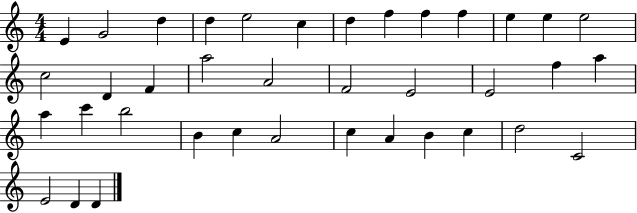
X:1
T:
M:4/4
L:1/8
K:C
E2 G4 d2 | d2 e4 c2 | d2 f2 f2 f2 | e2 e2 e4 |
c4 D2 F2 | a4 A4 | F4 E4 | E4 f2 a2 |
a2 c'2 b4 | B2 c2 A4 | c2 A2 B2 c2 | d4 C4 |
E4 D2 D2 |]